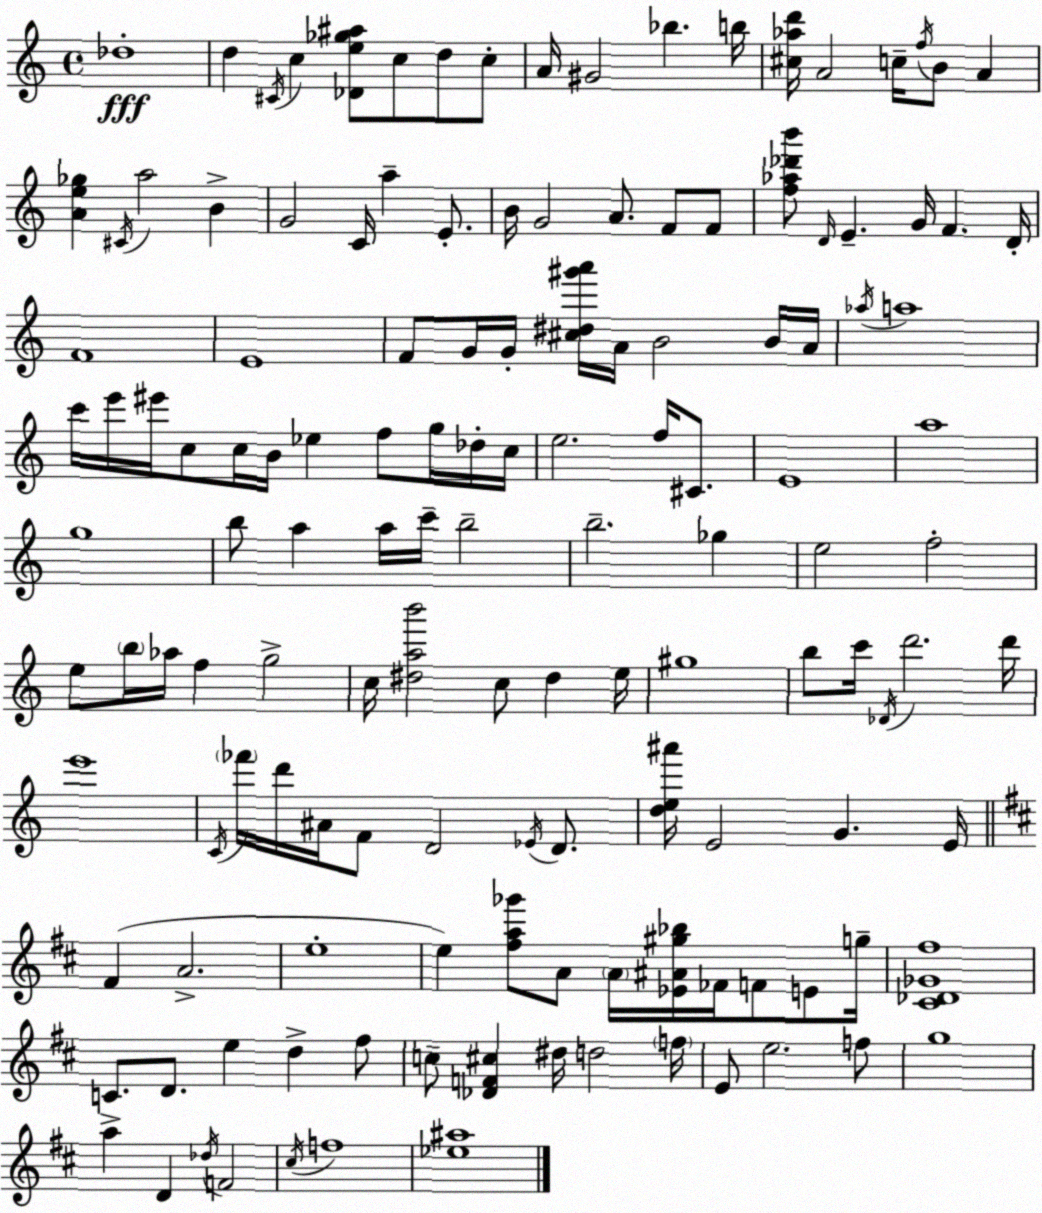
X:1
T:
M:C
L:1/8
K:C
!fff!._d8 | d2 {/^C/2} =c2 [_De_g^a] =c =d .=c | A/2 ^G4 _b3 =b/2 | [^c_ad']/2 =A4 !tenuto!=c/2 {/f/2} B =A2 |
[Ae_g]2 {/^C/2} a4 !accent!B2 | G4 C/2 !tenuto!a2 .E3/2 | B/2 G4 A3/2 F F | [f_a_d'b'] {=D/2} !tenuto!E3 G/2 F3 .=D/2 |
F8 | E8 | F G/2 .G/2 [^c^d^g'a']/2 A/2 B4 B/2 A/2 | {/_a/2} =a8 |
c'/2 e'/2 ^e'/2 c c/2 B/2 _e2 f g/2 ._d/2 c/2 | e6 f/2 ^C3/2 | E8 | a8 |
g8 | b a2 a/2 !tenuto!c'/2 !tenuto!b4 | !tenuto!b6 _g2 | e4 .f4 |
e b/2 _a/2 f2 !accent!g4 | c/2 [^dab']4 c ^d2 e/2 | ^g8 | b c'/2 {/_D/2} =d'6 =d'/2 |
e'8 | {/C/2} _f'/2 d'/2 ^A/2 =F D4 {/_E/2} D3/2 | [de^a']/2 E4 G3 E/2 ||
K:D
(F2 !accent!A6 | .e8 | e2) [fa_g'] A A/2 [_E^A^g_b]/2 _F/2 =F =E !tenuto!=g/2 | [C_D_Gf]8 |
=C3/2 D3/2 e2 !accent!d2 f | !tenuto!=c [_D=F^c]2 ^d/2 =d4 =f/2 | E e6 =f | g8 |
!accent!a2 D2 {/_d/2} =F4 | {/c/2} =f8 | [_e^a]8 |]